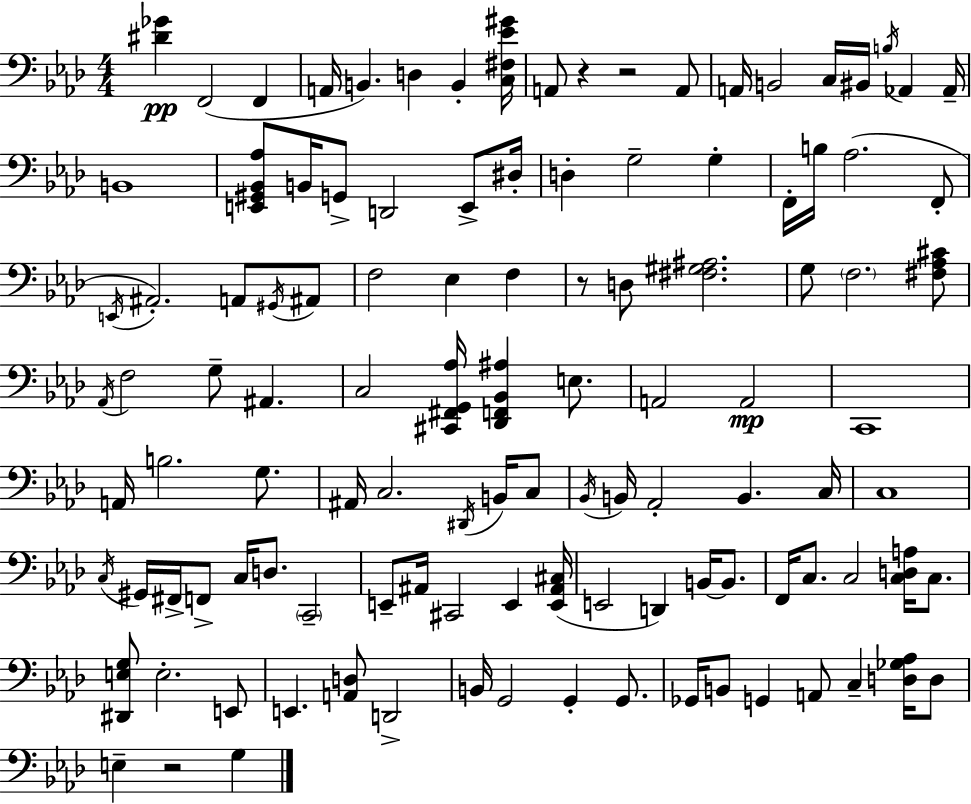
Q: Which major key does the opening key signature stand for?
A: Ab major